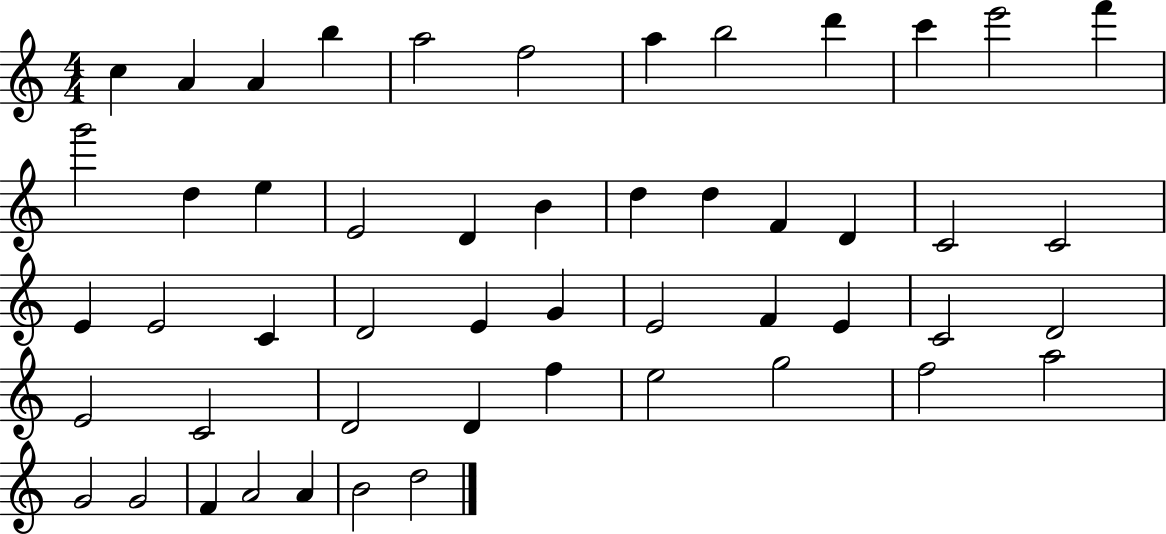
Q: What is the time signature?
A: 4/4